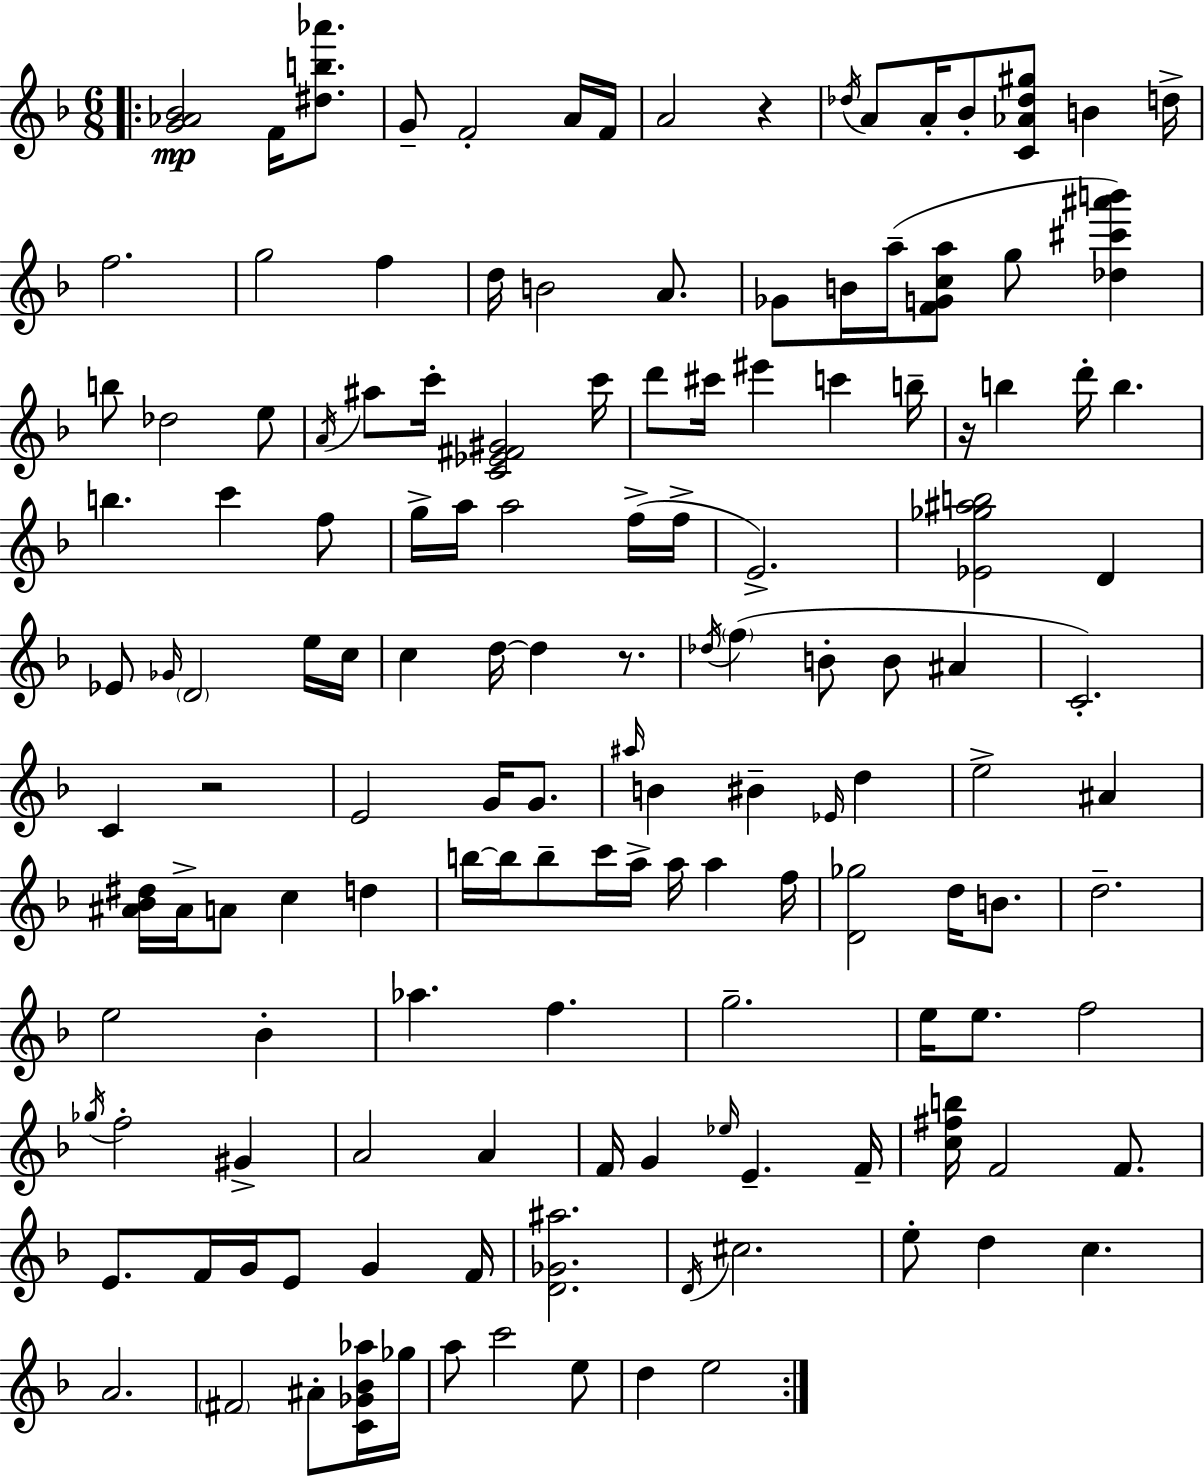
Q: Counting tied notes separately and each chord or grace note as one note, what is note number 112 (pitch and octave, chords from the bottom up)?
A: Eb5